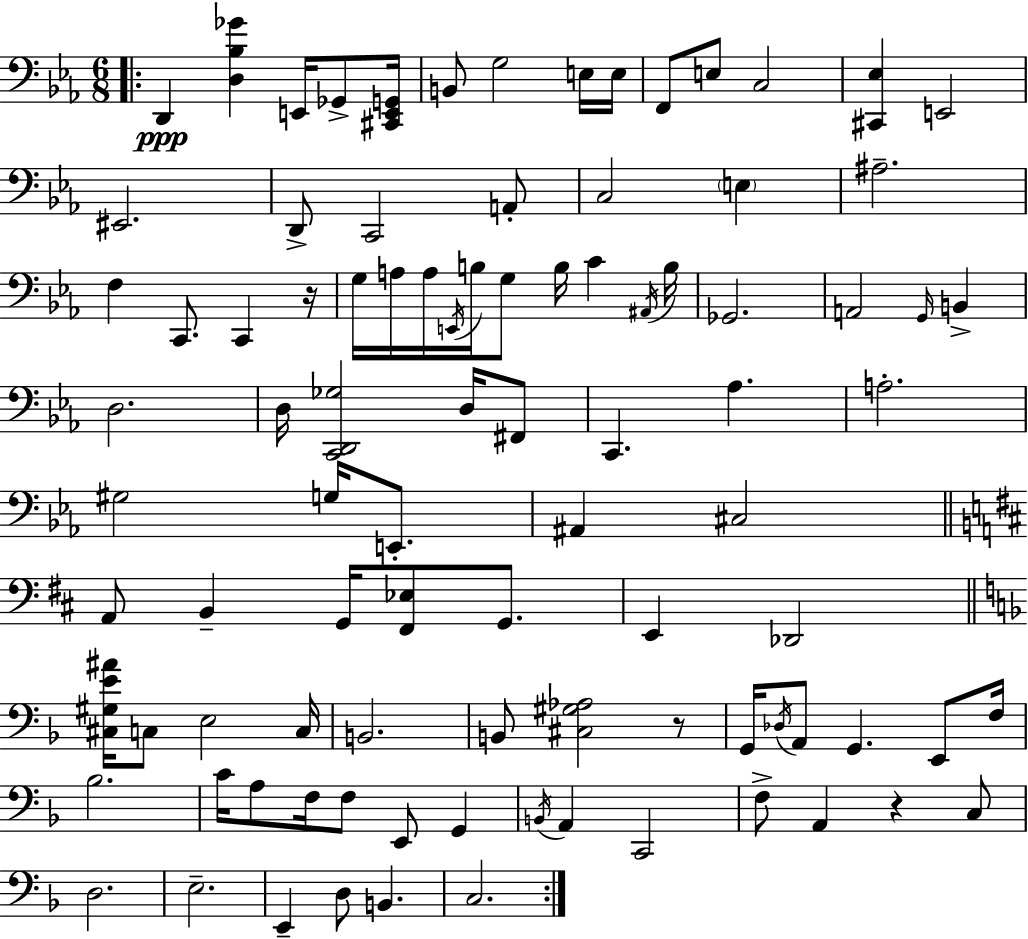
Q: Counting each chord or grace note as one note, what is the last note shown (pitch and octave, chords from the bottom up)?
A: C3